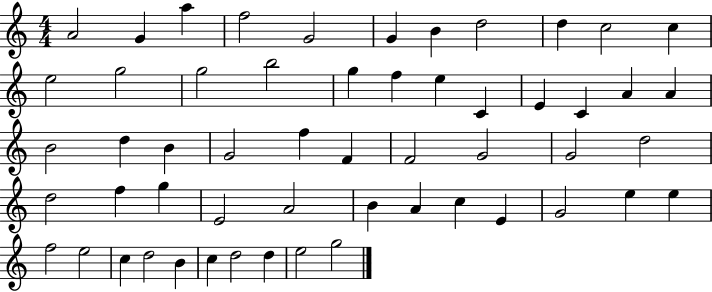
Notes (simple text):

A4/h G4/q A5/q F5/h G4/h G4/q B4/q D5/h D5/q C5/h C5/q E5/h G5/h G5/h B5/h G5/q F5/q E5/q C4/q E4/q C4/q A4/q A4/q B4/h D5/q B4/q G4/h F5/q F4/q F4/h G4/h G4/h D5/h D5/h F5/q G5/q E4/h A4/h B4/q A4/q C5/q E4/q G4/h E5/q E5/q F5/h E5/h C5/q D5/h B4/q C5/q D5/h D5/q E5/h G5/h